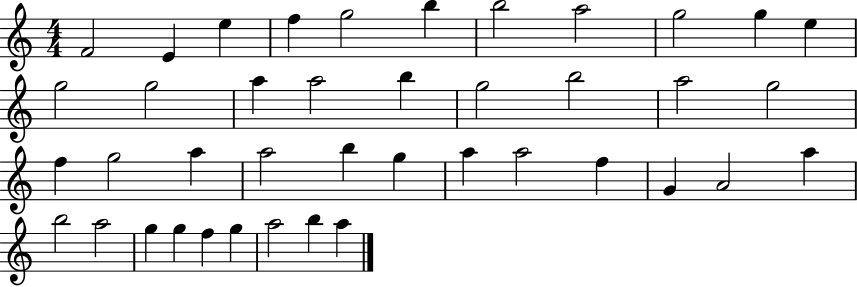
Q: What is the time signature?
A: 4/4